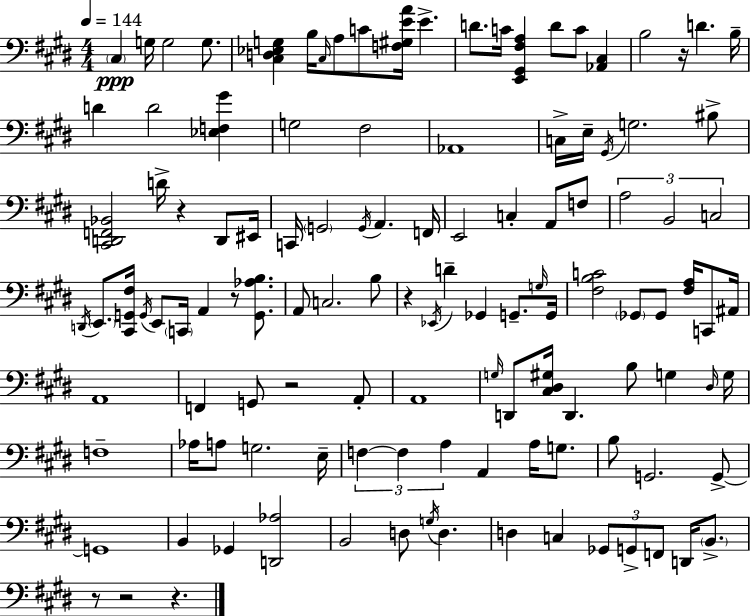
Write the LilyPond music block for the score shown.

{
  \clef bass
  \numericTimeSignature
  \time 4/4
  \key e \major
  \tempo 4 = 144
  \parenthesize cis4\ppp g16 g2 g8. | <cis d ees g>4 b16 \grace { cis16 } a8 c'8 <f gis e' a'>16 e'4.-> | d'8. c'16 <e, gis, fis a>4 d'8 c'8 <aes, cis>4 | b2 r16 d'4. b16-- | \break d'4 d'2 <ees f gis'>4 | g2 fis2 | aes,1 | c16-> e16-- \acciaccatura { gis,16 } g2. bis8-> | \break <cis, d, f, bes,>2 d'16-> r4 d,8 eis,16 | c,16 \parenthesize g,2 \acciaccatura { g,16 } a,4. f,16 | e,2 c4-. a,8 f8 | \tuplet 3/2 { a2 b,2 c2 } | \break \acciaccatura { d,16 } \parenthesize e,8. <cis, g, fis>16 \acciaccatura { g,16 } e,8 \parenthesize c,16 a,4 r8 <g, aes b>8. | a,8 c2. b8 | r4 \acciaccatura { ees,16 } d'4-- ges,4 g,8.-- \grace { g16 } g,16 | <fis b c'>2 \parenthesize ges,8 ges,8 <fis a>16 c,8 ais,16 | \break a,1 | f,4 g,8 r2 a,8-. | a,1 | \grace { g16 } d,8 <cis dis gis>16 d,4. b8 g4 \grace { dis16 } g16 | \break f1-- | aes16 a8 g2. e16-- | \tuplet 3/2 { f4~ f4 a4 } a,4 a16 g8. | b8 g,2. g,8->~ | \break g,1 | b,4 ges,4 <d, aes>2 | b,2 d8 \acciaccatura { g16 } d4. | d4 c4 \tuplet 3/2 { ges,8 g,8-> f,8 } d,16 \parenthesize b,8.-> | \break r8 r2 r4. | \bar "|."
}